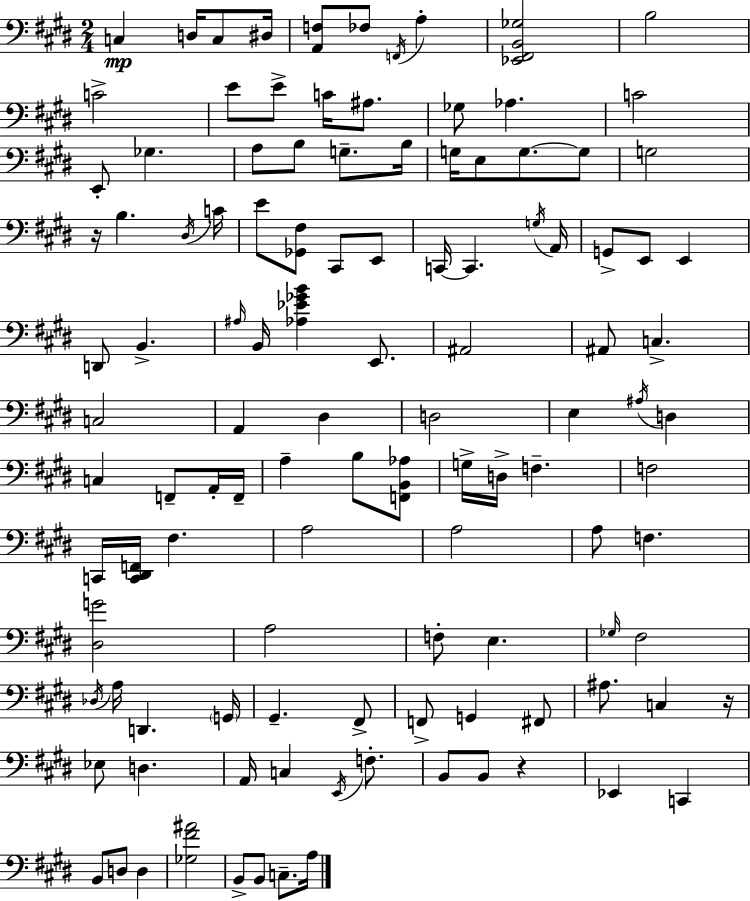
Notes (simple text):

C3/q D3/s C3/e D#3/s [A2,F3]/e Fb3/e {F2/s} A3/q [Eb2,F#2,B2,Gb3]/h B3/h C4/h E4/e E4/e C4/s A#3/e. Gb3/e Ab3/q. C4/h E2/e Gb3/q. A3/e B3/e G3/e. B3/s G3/s E3/e G3/e. G3/e G3/h R/s B3/q. {D#3/s} C4/s E4/e [Gb2,F#3]/e C#2/e E2/e C2/s C2/q. {G3/s} A2/s G2/e E2/e E2/q D2/e B2/q. {A#3/s} B2/s [Ab3,Eb4,Gb4,B4]/q E2/e. A#2/h A#2/e C3/q. C3/h A2/q D#3/q D3/h E3/q {A#3/s} D3/q C3/q F2/e A2/s F2/s A3/q B3/e [F2,B2,Ab3]/e G3/s D3/s F3/q. F3/h C2/s [C2,D#2,F2]/s F#3/q. A3/h A3/h A3/e F3/q. [D#3,G4]/h A3/h F3/e E3/q. {Gb3/s} F#3/h {Db3/s} A3/s D2/q. G2/s G#2/q. F#2/e F2/e G2/q F#2/e A#3/e. C3/q R/s Eb3/e D3/q. A2/s C3/q {E2/s} F3/e. B2/e B2/e R/q Eb2/q C2/q B2/e D3/e D3/q [Gb3,F#4,A#4]/h B2/e B2/e C3/e. A3/s